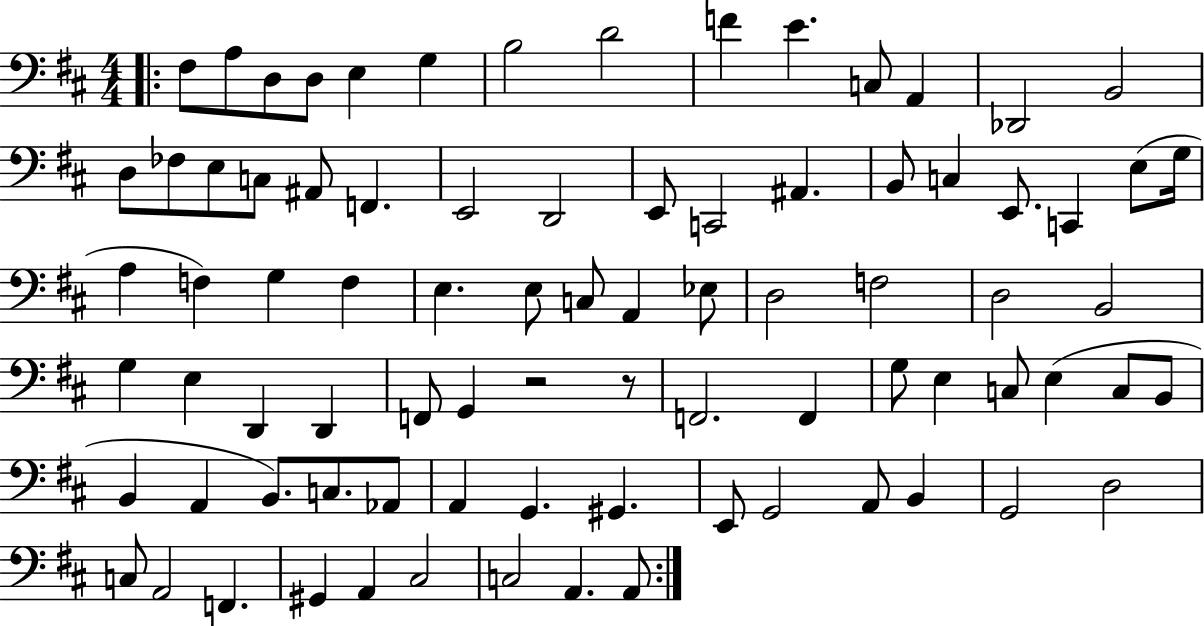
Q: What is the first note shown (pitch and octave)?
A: F#3